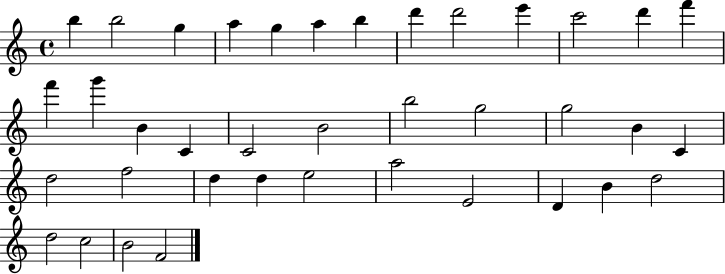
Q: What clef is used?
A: treble